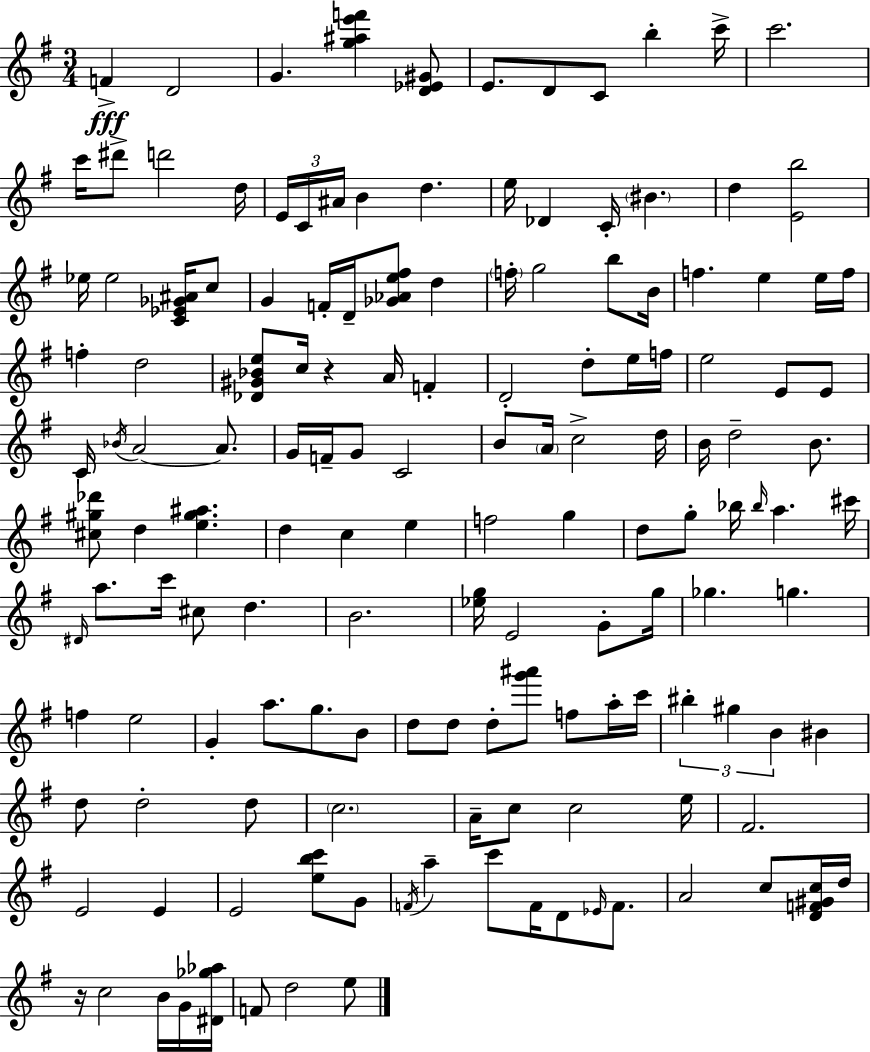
F4/q D4/h G4/q. [G5,A#5,E6,F6]/q [D4,Eb4,G#4]/e E4/e. D4/e C4/e B5/q C6/s C6/h. C6/s D#6/e D6/h D5/s 3(E4/s C4/s A#4/s) B4/q D5/q. E5/s Db4/q C4/s B#4/q. D5/q [E4,B5]/h Eb5/s Eb5/h [C4,Eb4,Gb4,A#4]/s C5/e G4/q F4/s D4/s [Gb4,Ab4,E5,F#5]/e D5/q F5/s G5/h B5/e B4/s F5/q. E5/q E5/s F5/s F5/q D5/h [Db4,G#4,Bb4,E5]/e C5/s R/q A4/s F4/q D4/h D5/e E5/s F5/s E5/h E4/e E4/e C4/s {Bb4/s} A4/h A4/e. G4/s F4/s G4/e C4/h B4/e A4/s C5/h D5/s B4/s D5/h B4/e. [C#5,G#5,Db6]/e D5/q [E5,G#5,A#5]/q. D5/q C5/q E5/q F5/h G5/q D5/e G5/e Bb5/s {Bb5/s} A5/q. C#6/s {D#4/s} A5/e. C6/s C#5/e D5/q. B4/h. [Eb5,G5]/s E4/h G4/e G5/s Gb5/q. G5/q. F5/q E5/h G4/q A5/e. G5/e. B4/e D5/e D5/e D5/e [G6,A#6]/e F5/e A5/s C6/s 3(B#5/q G#5/q B4/q) B#4/q D5/e D5/h D5/e C5/h. A4/s C5/e C5/h E5/s F#4/h. E4/h E4/q E4/h [E5,B5,C6]/e G4/e {F4/s} A5/q C6/e F4/s D4/e {Eb4/s} F4/e. A4/h C5/e [D4,F4,G#4,C5]/s D5/s R/s C5/h B4/s G4/s [D#4,Gb5,Ab5]/s F4/e D5/h E5/e